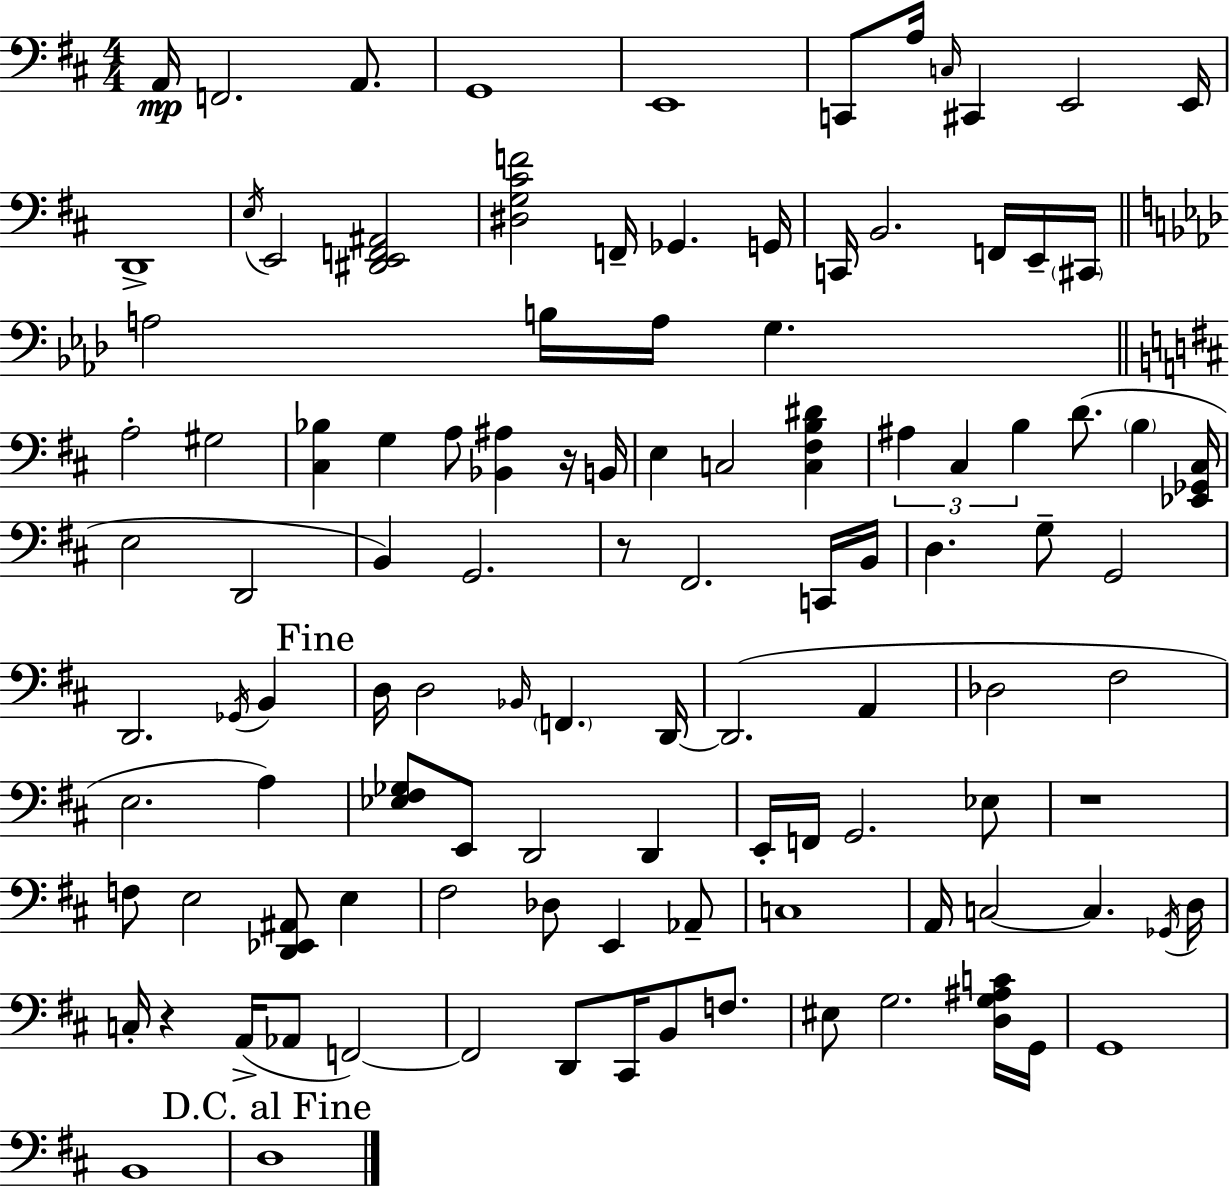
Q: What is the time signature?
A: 4/4